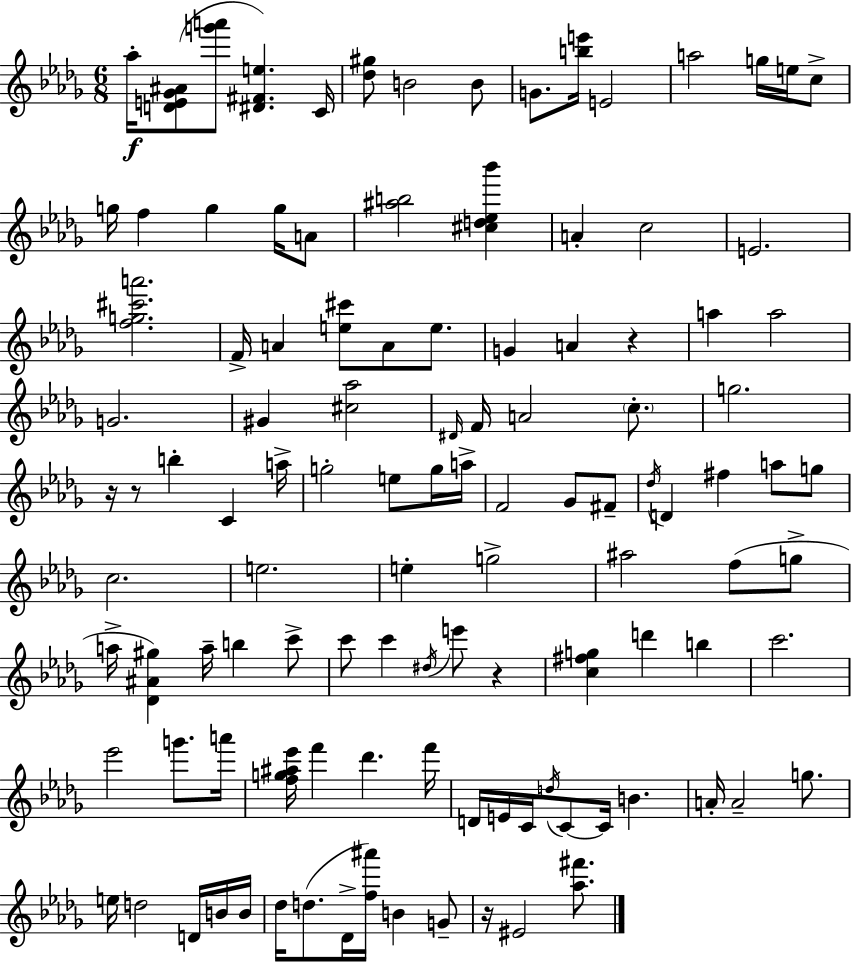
Ab5/s [D4,E4,Gb4,A#4]/e [G6,A6]/e [D#4,F#4,E5]/q. C4/s [Db5,G#5]/e B4/h B4/e G4/e. [B5,E6]/s E4/h A5/h G5/s E5/s C5/e G5/s F5/q G5/q G5/s A4/e [A#5,B5]/h [C#5,D5,Eb5,Bb6]/q A4/q C5/h E4/h. [F5,G5,C#6,A6]/h. F4/s A4/q [E5,C#6]/e A4/e E5/e. G4/q A4/q R/q A5/q A5/h G4/h. G#4/q [C#5,Ab5]/h {D#4/s} F4/s A4/h C5/e. G5/h. R/s R/e B5/q C4/q A5/s G5/h E5/e G5/s A5/s F4/h Gb4/e F#4/e {Db5/s} D4/q F#5/q A5/e G5/e C5/h. E5/h. E5/q G5/h A#5/h F5/e G5/e A5/s [Db4,A#4,G#5]/q A5/s B5/q C6/e C6/e C6/q {D#5/s} E6/e R/q [C5,F#5,G5]/q D6/q B5/q C6/h. Eb6/h G6/e. A6/s [F5,G5,A#5,Eb6]/s F6/q Db6/q. F6/s D4/s E4/s C4/s {D5/s} C4/e C4/s B4/q. A4/s A4/h G5/e. E5/s D5/h D4/s B4/s B4/s Db5/s D5/e. Db4/s [F5,A#6]/s B4/q G4/e R/s E#4/h [Ab5,F#6]/e.